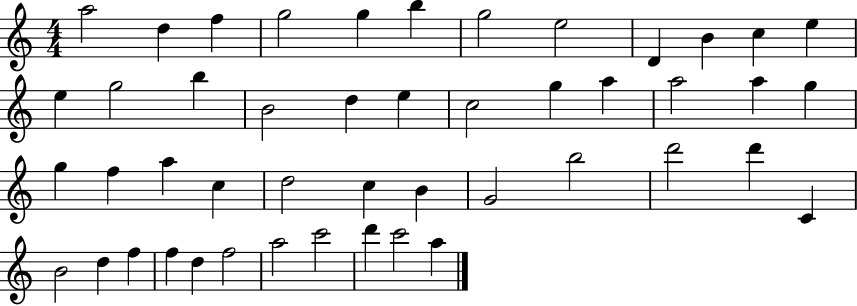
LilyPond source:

{
  \clef treble
  \numericTimeSignature
  \time 4/4
  \key c \major
  a''2 d''4 f''4 | g''2 g''4 b''4 | g''2 e''2 | d'4 b'4 c''4 e''4 | \break e''4 g''2 b''4 | b'2 d''4 e''4 | c''2 g''4 a''4 | a''2 a''4 g''4 | \break g''4 f''4 a''4 c''4 | d''2 c''4 b'4 | g'2 b''2 | d'''2 d'''4 c'4 | \break b'2 d''4 f''4 | f''4 d''4 f''2 | a''2 c'''2 | d'''4 c'''2 a''4 | \break \bar "|."
}